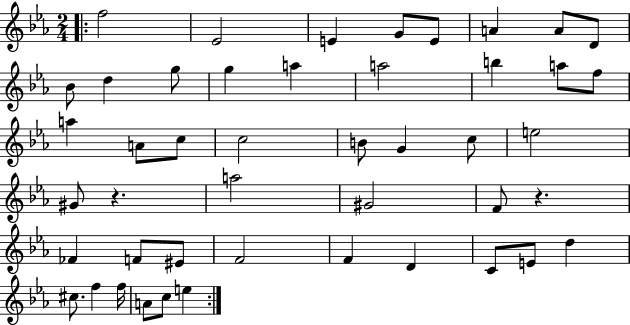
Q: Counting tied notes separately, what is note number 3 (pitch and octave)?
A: E4